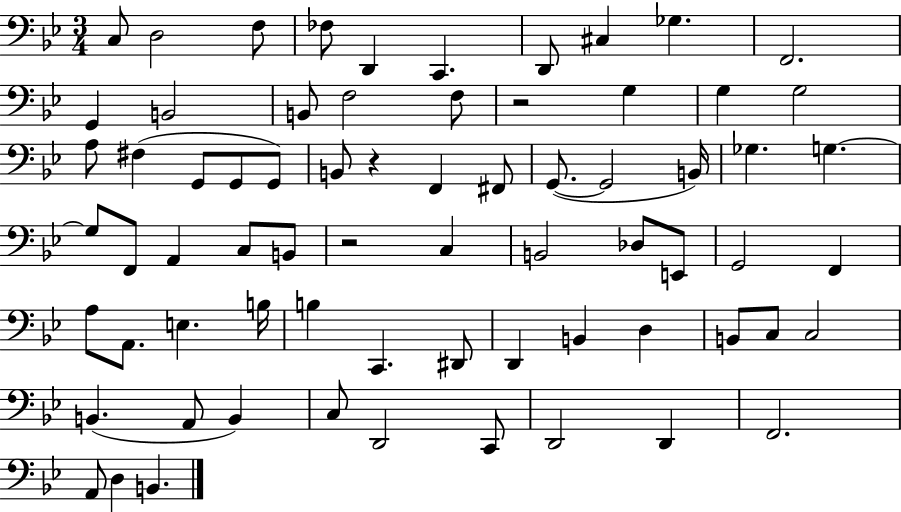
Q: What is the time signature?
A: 3/4